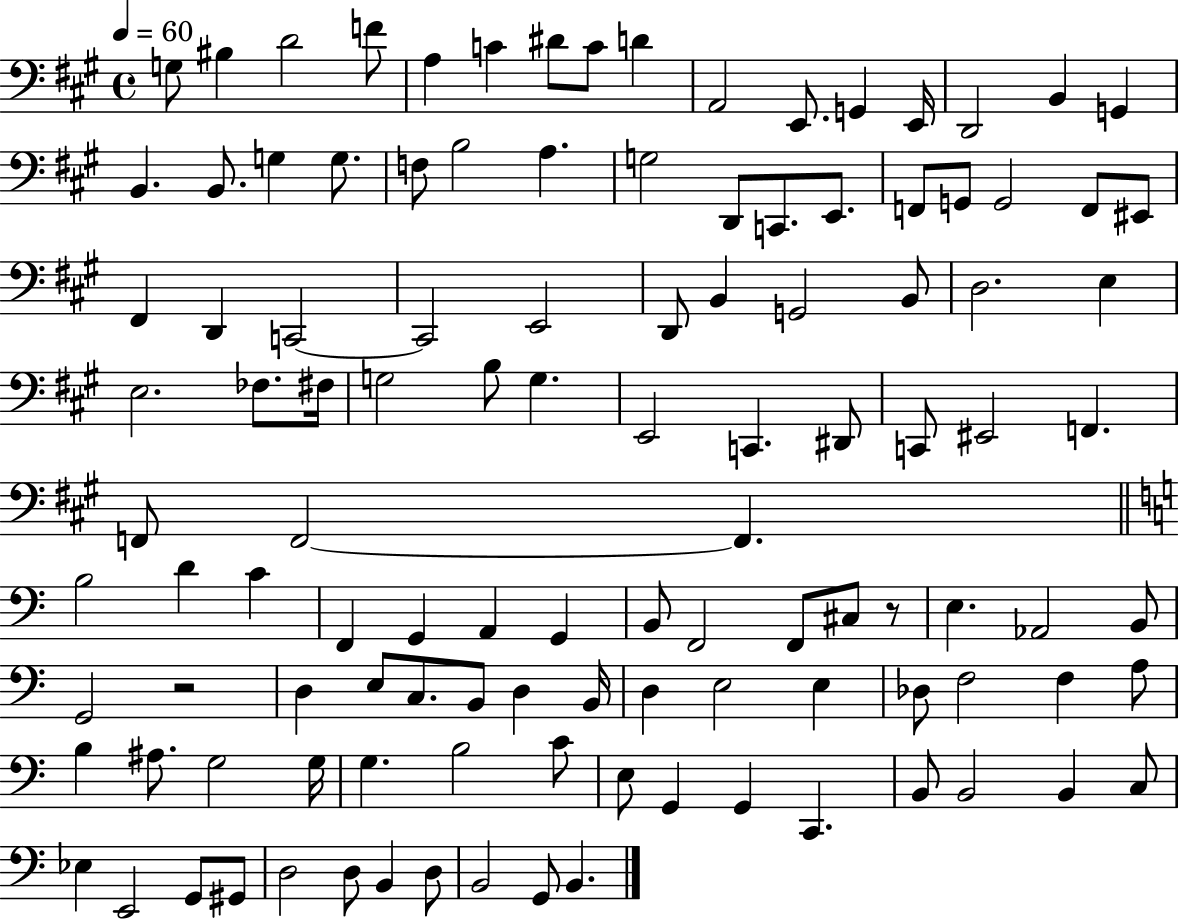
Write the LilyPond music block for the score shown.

{
  \clef bass
  \time 4/4
  \defaultTimeSignature
  \key a \major
  \tempo 4 = 60
  g8 bis4 d'2 f'8 | a4 c'4 dis'8 c'8 d'4 | a,2 e,8. g,4 e,16 | d,2 b,4 g,4 | \break b,4. b,8. g4 g8. | f8 b2 a4. | g2 d,8 c,8. e,8. | f,8 g,8 g,2 f,8 eis,8 | \break fis,4 d,4 c,2~ | c,2 e,2 | d,8 b,4 g,2 b,8 | d2. e4 | \break e2. fes8. fis16 | g2 b8 g4. | e,2 c,4. dis,8 | c,8 eis,2 f,4. | \break f,8 f,2~ f,4. | \bar "||" \break \key c \major b2 d'4 c'4 | f,4 g,4 a,4 g,4 | b,8 f,2 f,8 cis8 r8 | e4. aes,2 b,8 | \break g,2 r2 | d4 e8 c8. b,8 d4 b,16 | d4 e2 e4 | des8 f2 f4 a8 | \break b4 ais8. g2 g16 | g4. b2 c'8 | e8 g,4 g,4 c,4. | b,8 b,2 b,4 c8 | \break ees4 e,2 g,8 gis,8 | d2 d8 b,4 d8 | b,2 g,8 b,4. | \bar "|."
}